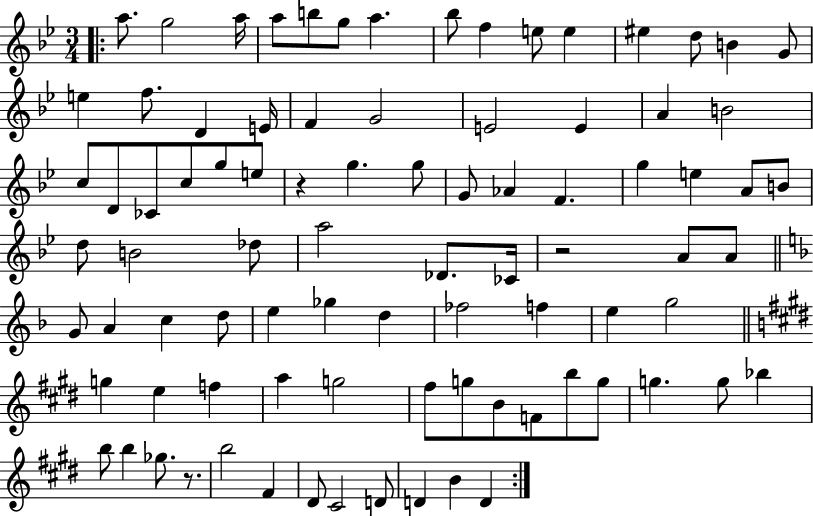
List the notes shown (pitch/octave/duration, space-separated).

A5/e. G5/h A5/s A5/e B5/e G5/e A5/q. Bb5/e F5/q E5/e E5/q E#5/q D5/e B4/q G4/e E5/q F5/e. D4/q E4/s F4/q G4/h E4/h E4/q A4/q B4/h C5/e D4/e Cb4/e C5/e G5/e E5/e R/q G5/q. G5/e G4/e Ab4/q F4/q. G5/q E5/q A4/e B4/e D5/e B4/h Db5/e A5/h Db4/e. Cb4/s R/h A4/e A4/e G4/e A4/q C5/q D5/e E5/q Gb5/q D5/q Fb5/h F5/q E5/q G5/h G5/q E5/q F5/q A5/q G5/h F#5/e G5/e B4/e F4/e B5/e G5/e G5/q. G5/e Bb5/q B5/e B5/q Gb5/e. R/e. B5/h F#4/q D#4/e C#4/h D4/e D4/q B4/q D4/q